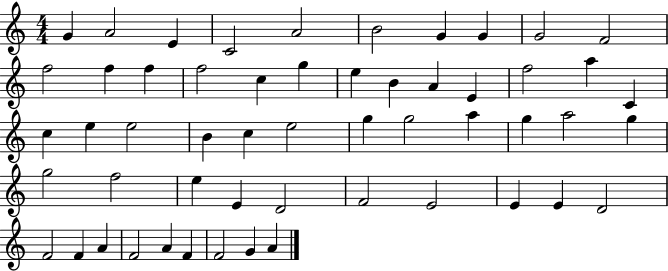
{
  \clef treble
  \numericTimeSignature
  \time 4/4
  \key c \major
  g'4 a'2 e'4 | c'2 a'2 | b'2 g'4 g'4 | g'2 f'2 | \break f''2 f''4 f''4 | f''2 c''4 g''4 | e''4 b'4 a'4 e'4 | f''2 a''4 c'4 | \break c''4 e''4 e''2 | b'4 c''4 e''2 | g''4 g''2 a''4 | g''4 a''2 g''4 | \break g''2 f''2 | e''4 e'4 d'2 | f'2 e'2 | e'4 e'4 d'2 | \break f'2 f'4 a'4 | f'2 a'4 f'4 | f'2 g'4 a'4 | \bar "|."
}